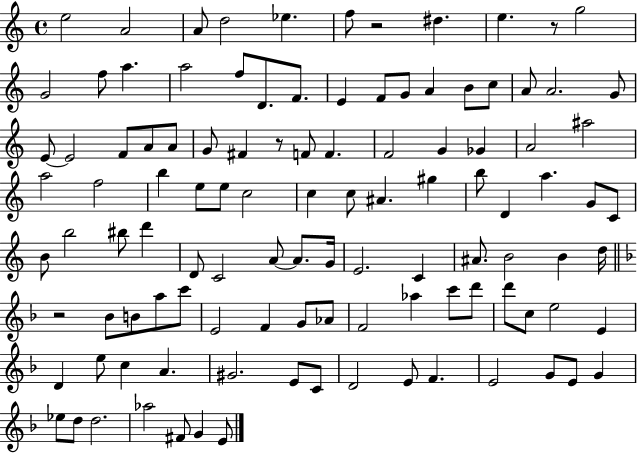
E5/h A4/h A4/e D5/h Eb5/q. F5/e R/h D#5/q. E5/q. R/e G5/h G4/h F5/e A5/q. A5/h F5/e D4/e. F4/e. E4/q F4/e G4/e A4/q B4/e C5/e A4/e A4/h. G4/e E4/e E4/h F4/e A4/e A4/e G4/e F#4/q R/e F4/e F4/q. F4/h G4/q Gb4/q A4/h A#5/h A5/h F5/h B5/q E5/e E5/e C5/h C5/q C5/e A#4/q. G#5/q B5/e D4/q A5/q. G4/e C4/e B4/e B5/h B#5/e D6/q D4/e C4/h A4/e A4/e. G4/s E4/h. C4/q A#4/e. B4/h B4/q D5/s R/h Bb4/e B4/e A5/e C6/e E4/h F4/q G4/e Ab4/e F4/h Ab5/q C6/e D6/e D6/e C5/e E5/h E4/q D4/q E5/e C5/q A4/q. G#4/h. E4/e C4/e D4/h E4/e F4/q. E4/h G4/e E4/e G4/q Eb5/e D5/e D5/h. Ab5/h F#4/e G4/q E4/e